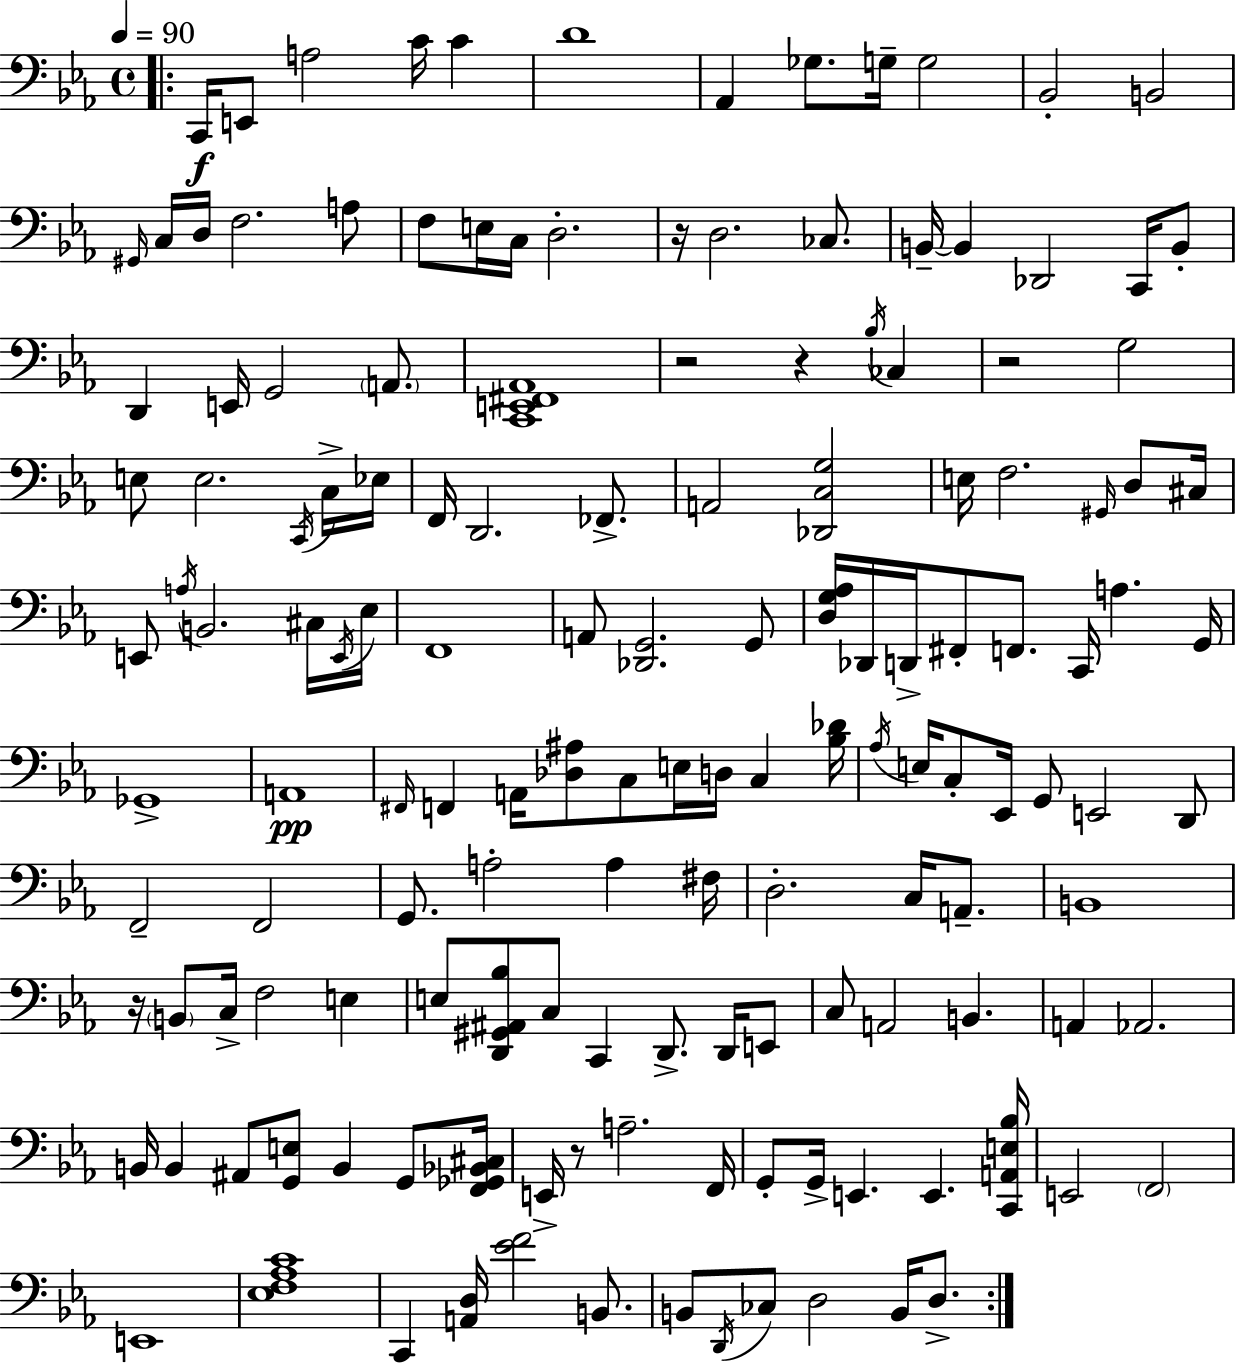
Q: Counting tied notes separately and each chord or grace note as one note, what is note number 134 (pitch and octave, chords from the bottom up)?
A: [A2,D3]